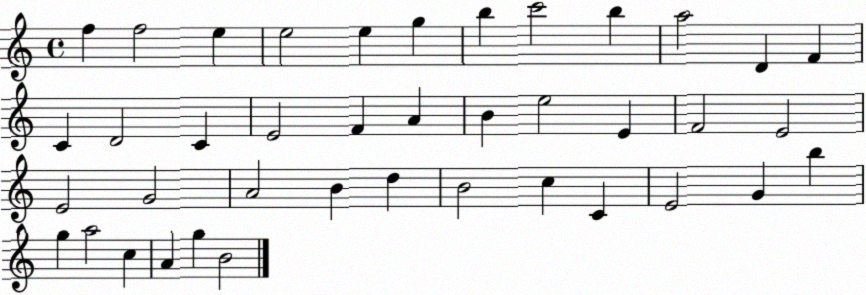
X:1
T:
M:C
L:1/8
K:C
f2 f4 e2 | e4 e2 g2 | b2 c'4 b2 | a4 D2 F2 |
C2 D4 C2 | E4 F2 A2 | B2 e4 E2 | F4 E4 |
E4 G4 | A4 B2 d2 | B4 c2 C2 | E4 G2 b2 |
g2 a4 c2 | A2 g2 B4 |]